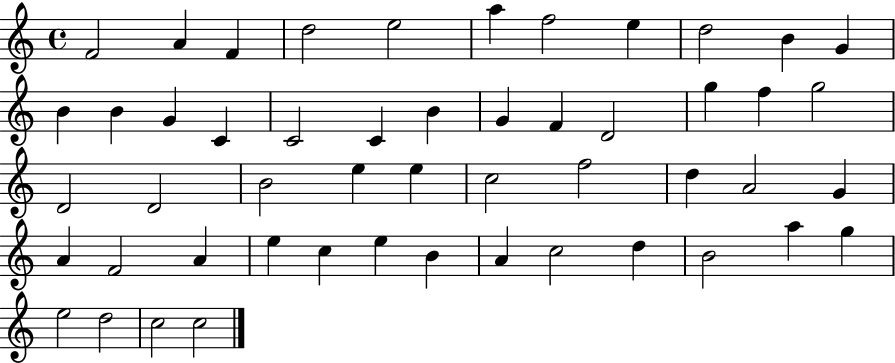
{
  \clef treble
  \time 4/4
  \defaultTimeSignature
  \key c \major
  f'2 a'4 f'4 | d''2 e''2 | a''4 f''2 e''4 | d''2 b'4 g'4 | \break b'4 b'4 g'4 c'4 | c'2 c'4 b'4 | g'4 f'4 d'2 | g''4 f''4 g''2 | \break d'2 d'2 | b'2 e''4 e''4 | c''2 f''2 | d''4 a'2 g'4 | \break a'4 f'2 a'4 | e''4 c''4 e''4 b'4 | a'4 c''2 d''4 | b'2 a''4 g''4 | \break e''2 d''2 | c''2 c''2 | \bar "|."
}